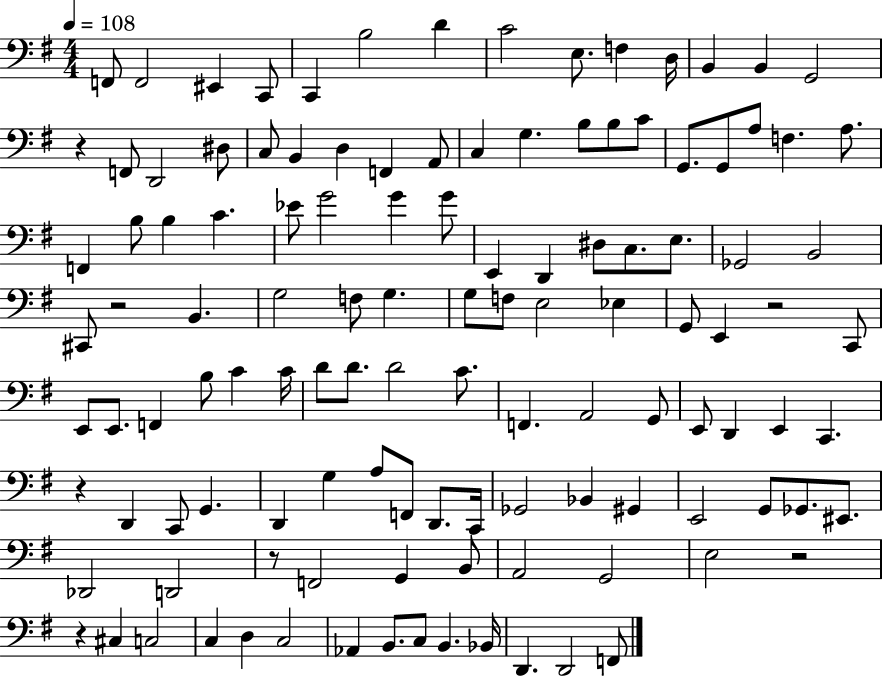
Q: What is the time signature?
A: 4/4